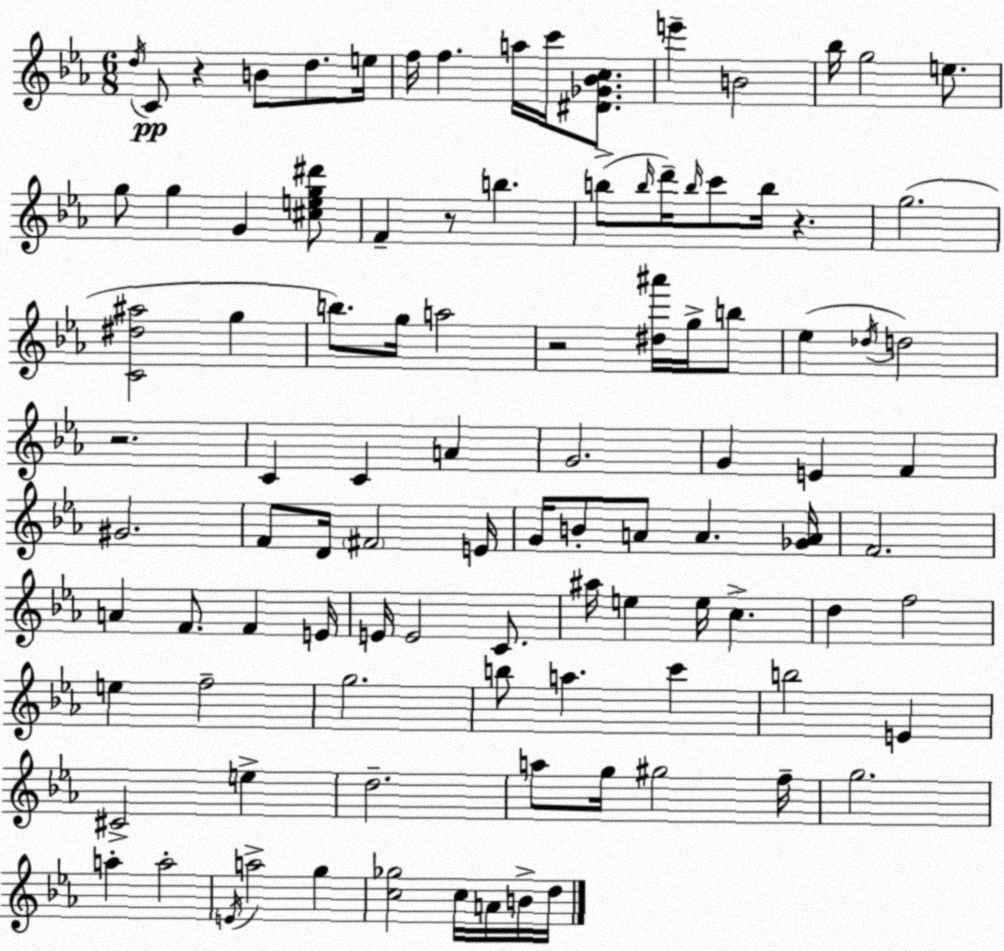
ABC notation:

X:1
T:
M:6/8
L:1/8
K:Eb
{/d/2} !pp!C z2 =B d3/2 =e/2 | f/2 f3 =a/2 c'/2 [^D_GBc]3/2 | !tenuto!=e'2 =B4 | b/2 g4 =e3/2 |
g g2 G2 [^c=eg^d'] | !tenuto!F2 z =b3 | (!accent!=b {=b/2} !tenuto!d'/2) {=b/2} c' =b/2 z3 | (g6 |
[C^d^a]4 g2 | =b3/2) g/2 =a4 | z4 [^d^a']/2 !accent!g/2 =b | (e2 {/_d/2} =d4) |
z6 | C2 C2 =A2 | G6 | G2 =E2 F2 |
^G6 | F D/2 ^F4 =E/2 | G/2 .=B =A =A3 [_G=A]/2 | F6 |
=A2 F3/2 F2 =E/2 | =E/2 =E4 C3/2 | ^a/2 =e2 =e/2 !accent!c3 | d2 f4 |
=e2 !tenuto!f4 | g6 | =b =a3 c'2 | =b4 =E2 |
!accent!^C4 !accent!=e2 | !tenuto!d6 | =a g/2 ^g4 !tenuto!f/2 | g6 |
.=a2 .=a4 | {/=E/2} !accent!=a4 g2 | [c_g]4 c/2 =A/2 !accent!=B/2 d/2 |]